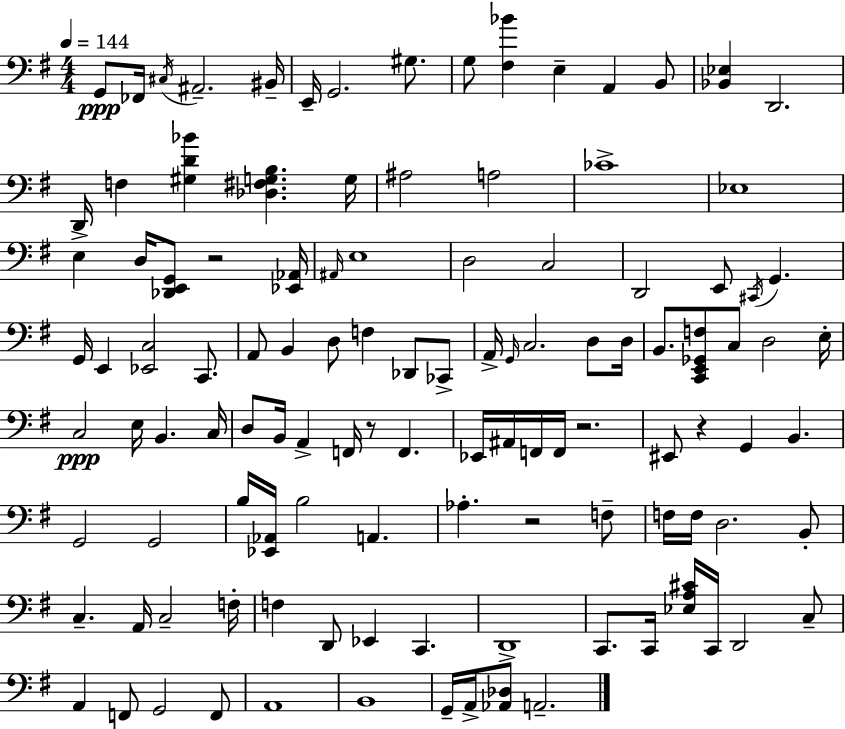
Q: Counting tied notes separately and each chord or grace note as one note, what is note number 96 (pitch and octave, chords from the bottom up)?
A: [Eb3,A3,C#4]